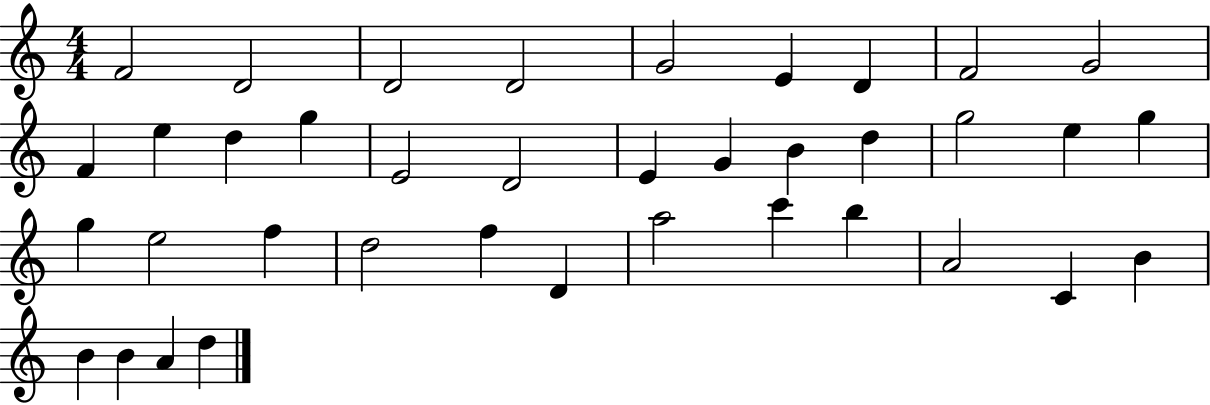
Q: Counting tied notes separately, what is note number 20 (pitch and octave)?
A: G5